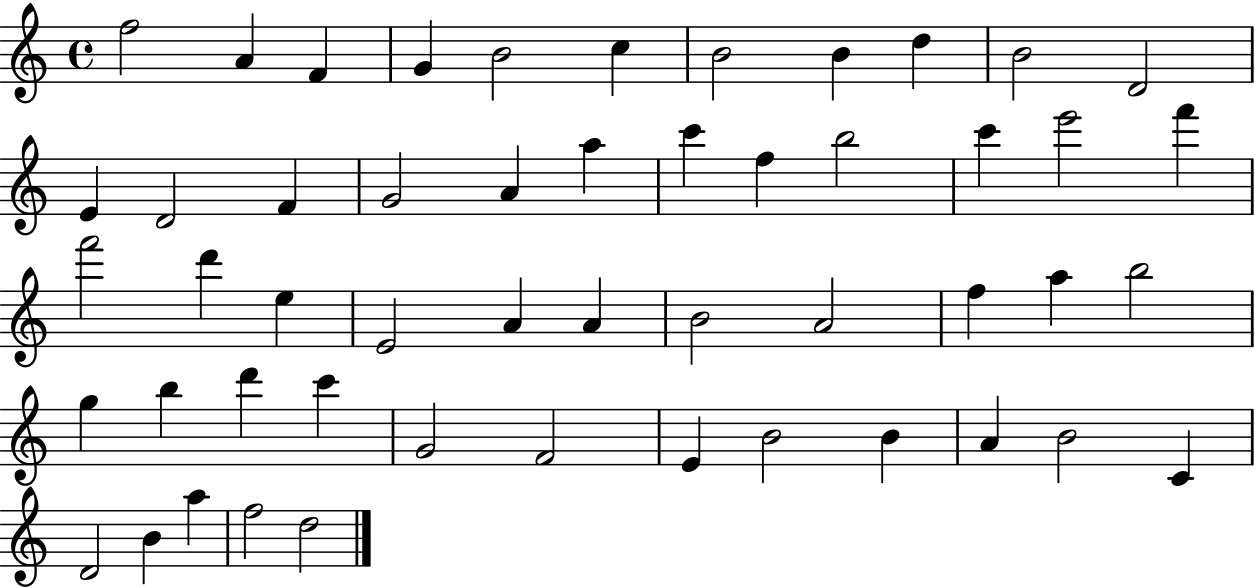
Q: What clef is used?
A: treble